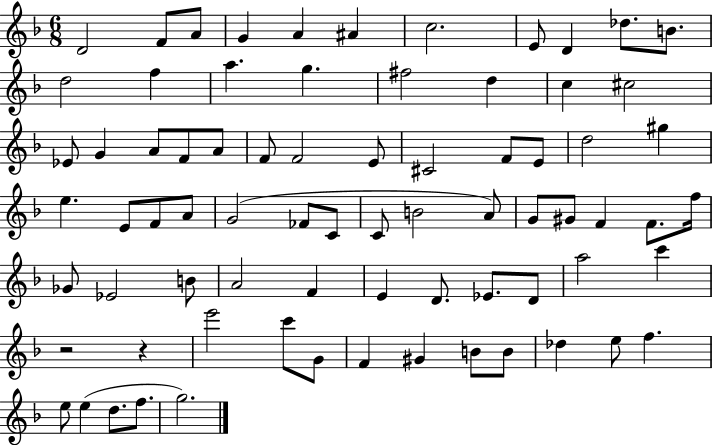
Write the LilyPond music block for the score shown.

{
  \clef treble
  \numericTimeSignature
  \time 6/8
  \key f \major
  d'2 f'8 a'8 | g'4 a'4 ais'4 | c''2. | e'8 d'4 des''8. b'8. | \break d''2 f''4 | a''4. g''4. | fis''2 d''4 | c''4 cis''2 | \break ees'8 g'4 a'8 f'8 a'8 | f'8 f'2 e'8 | cis'2 f'8 e'8 | d''2 gis''4 | \break e''4. e'8 f'8 a'8 | g'2( fes'8 c'8 | c'8 b'2 a'8) | g'8 gis'8 f'4 f'8. f''16 | \break ges'8 ees'2 b'8 | a'2 f'4 | e'4 d'8. ees'8. d'8 | a''2 c'''4 | \break r2 r4 | e'''2 c'''8 g'8 | f'4 gis'4 b'8 b'8 | des''4 e''8 f''4. | \break e''8 e''4( d''8. f''8. | g''2.) | \bar "|."
}